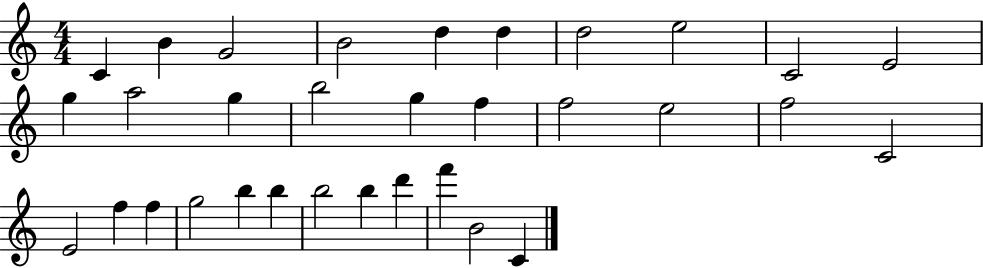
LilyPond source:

{
  \clef treble
  \numericTimeSignature
  \time 4/4
  \key c \major
  c'4 b'4 g'2 | b'2 d''4 d''4 | d''2 e''2 | c'2 e'2 | \break g''4 a''2 g''4 | b''2 g''4 f''4 | f''2 e''2 | f''2 c'2 | \break e'2 f''4 f''4 | g''2 b''4 b''4 | b''2 b''4 d'''4 | f'''4 b'2 c'4 | \break \bar "|."
}